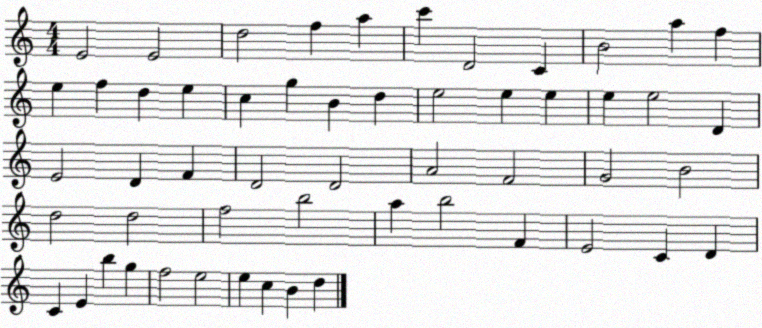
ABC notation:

X:1
T:
M:4/4
L:1/8
K:C
E4 E4 | d4 f2 a2 | c'2 D4 C2 | B4 a2 f2 |
e2 f2 d2 e2 | c2 g2 B2 d2 | e4 e2 e2 | e2 e4 D2 |
E4 D2 F2 | D4 D4 | A4 F4 | G4 B4 |
d4 d4 | f4 b4 | a2 b4 F2 | E4 C2 D2 |
C2 E2 b2 g2 | f4 e4 | e2 c2 B2 d2 |]